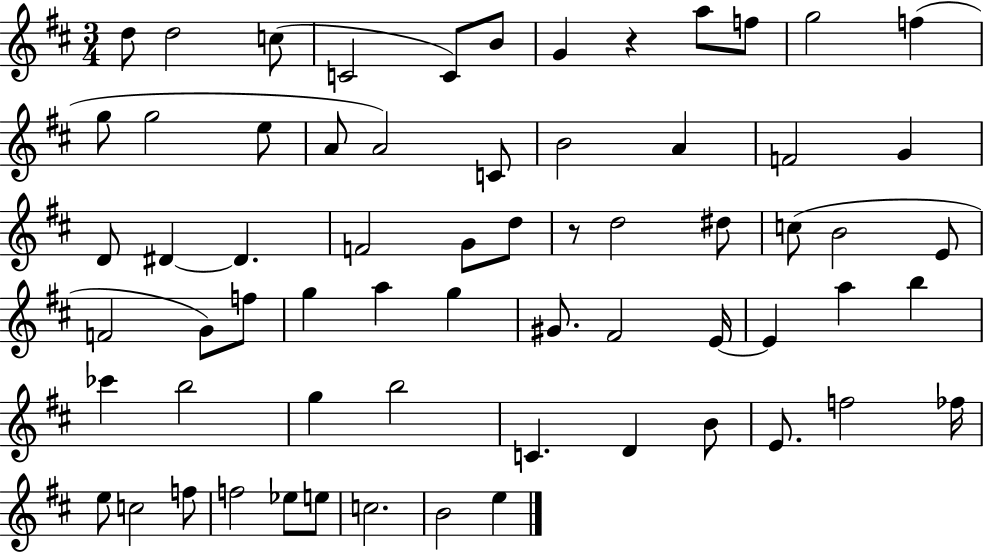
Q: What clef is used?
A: treble